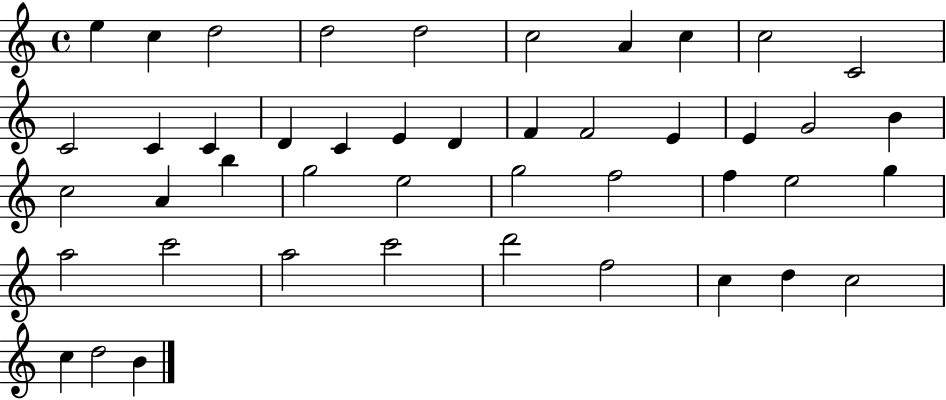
{
  \clef treble
  \time 4/4
  \defaultTimeSignature
  \key c \major
  e''4 c''4 d''2 | d''2 d''2 | c''2 a'4 c''4 | c''2 c'2 | \break c'2 c'4 c'4 | d'4 c'4 e'4 d'4 | f'4 f'2 e'4 | e'4 g'2 b'4 | \break c''2 a'4 b''4 | g''2 e''2 | g''2 f''2 | f''4 e''2 g''4 | \break a''2 c'''2 | a''2 c'''2 | d'''2 f''2 | c''4 d''4 c''2 | \break c''4 d''2 b'4 | \bar "|."
}